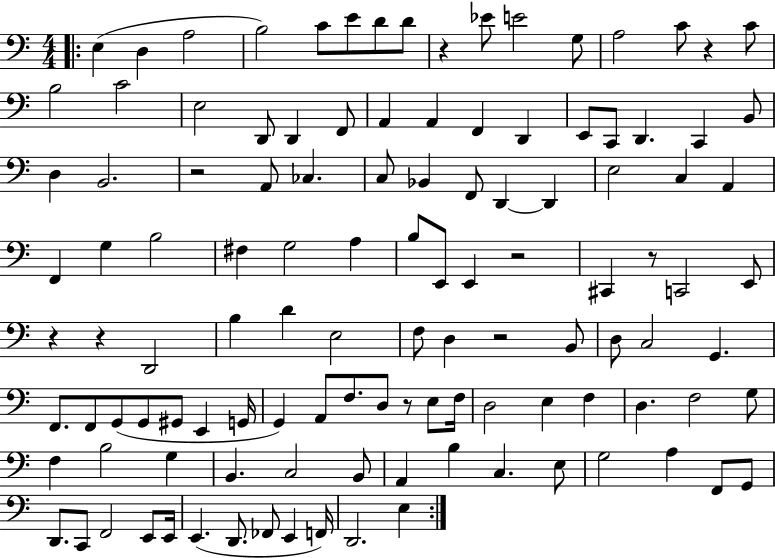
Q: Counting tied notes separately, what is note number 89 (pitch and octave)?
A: A2